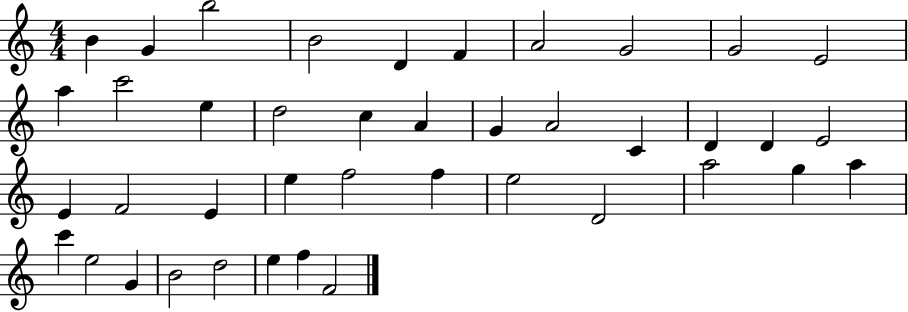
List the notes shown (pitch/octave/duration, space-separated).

B4/q G4/q B5/h B4/h D4/q F4/q A4/h G4/h G4/h E4/h A5/q C6/h E5/q D5/h C5/q A4/q G4/q A4/h C4/q D4/q D4/q E4/h E4/q F4/h E4/q E5/q F5/h F5/q E5/h D4/h A5/h G5/q A5/q C6/q E5/h G4/q B4/h D5/h E5/q F5/q F4/h